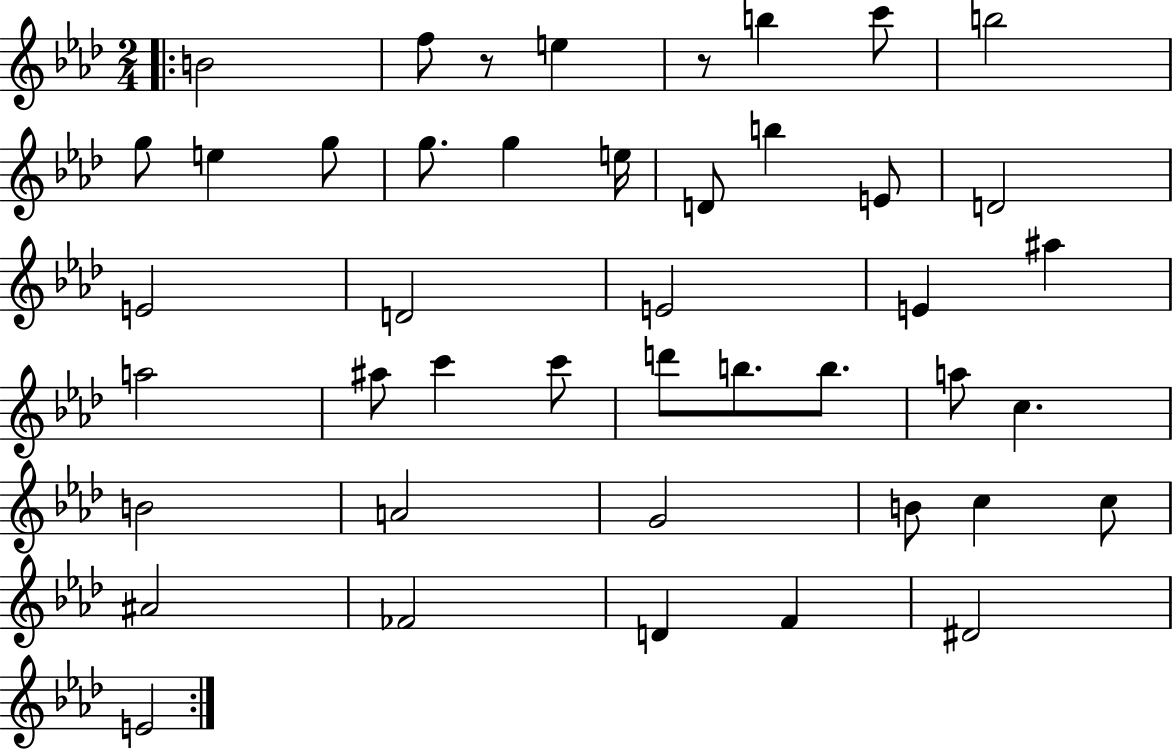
B4/h F5/e R/e E5/q R/e B5/q C6/e B5/h G5/e E5/q G5/e G5/e. G5/q E5/s D4/e B5/q E4/e D4/h E4/h D4/h E4/h E4/q A#5/q A5/h A#5/e C6/q C6/e D6/e B5/e. B5/e. A5/e C5/q. B4/h A4/h G4/h B4/e C5/q C5/e A#4/h Fb4/h D4/q F4/q D#4/h E4/h